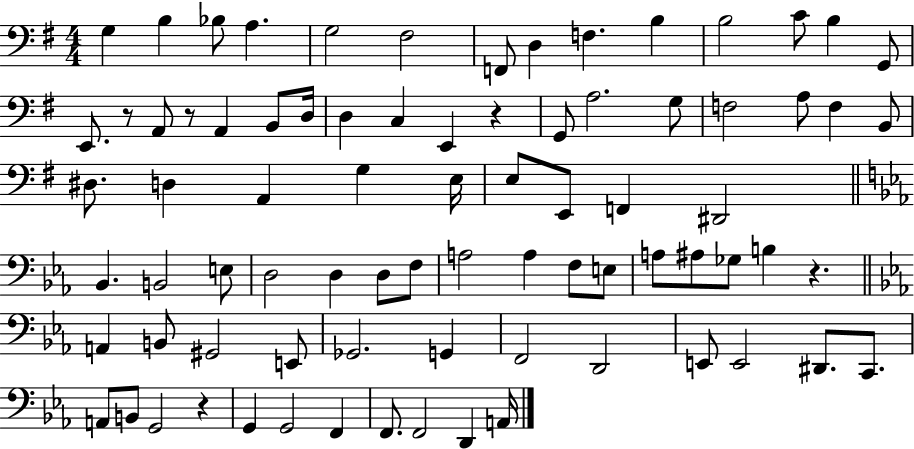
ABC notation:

X:1
T:
M:4/4
L:1/8
K:G clef=bass
G,2 B,2 _B, A,3 | G,4 F,4 | =F,, D,2 =F,3 B,2 | B,4 C B,2 G,, |
E,,3/2 z A,, z A,,2 B,, D,/2 | D,2 C,2 E,,2 z2 | G,, A,6 G, | =F,4 A, =F,2 B,, |
^D,3/2 =D,2 A,,2 G,2 E,/2 | E, E,, =F,,2 ^D,,4 ||
K:Eb clef=bass
B,,3 =B,,4 =E, | D,4 D,2 D, F, | =A,4 =A,2 F, =E, | =A, ^A, _G, =B,2 z3 ||
K:Cm clef=bass
=A,,2 =B,, ^G,,4 =E,, | _G,,6 =G,,2 | F,,4 D,,4 | =E,, =E,,4 ^D,,3/2 C,,3/2 |
=A,, =B,, G,,4 z2 | G,,2 G,,4 F,,2 | F,,3/2 F,,4 D,,2 =A,,/2 |]